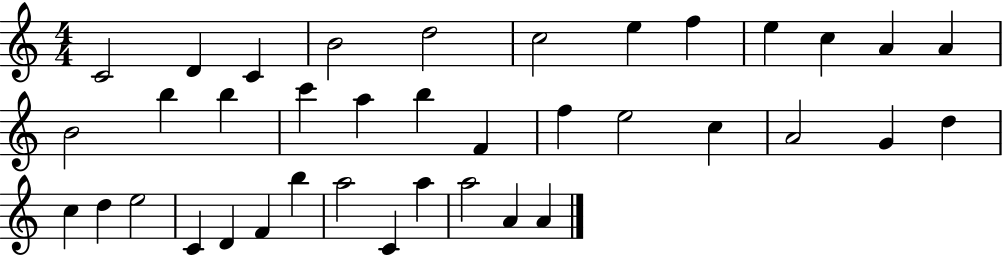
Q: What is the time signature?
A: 4/4